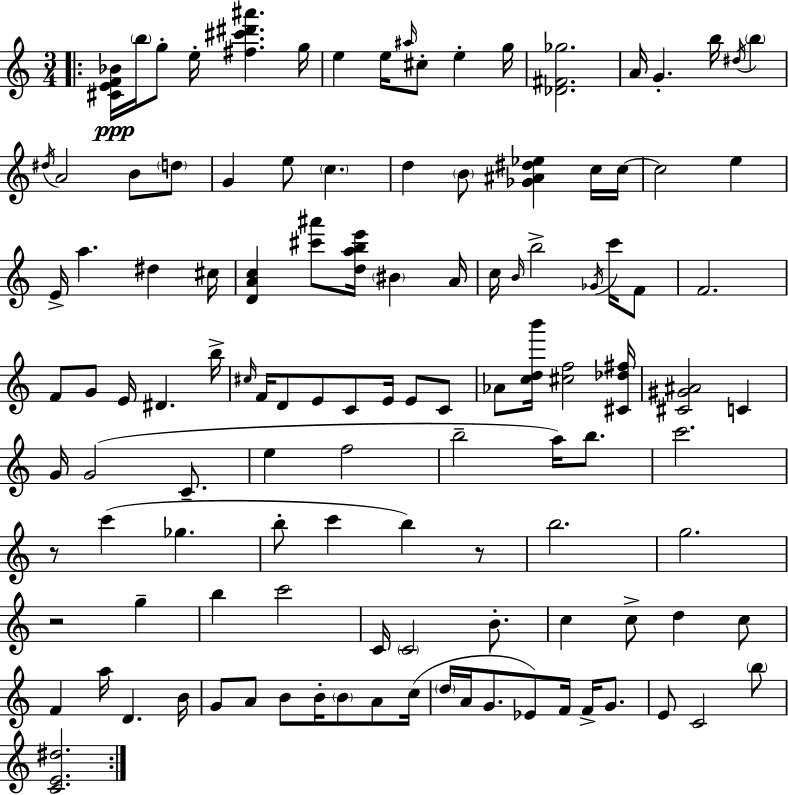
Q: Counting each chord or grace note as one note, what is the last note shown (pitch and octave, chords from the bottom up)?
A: [C4,E4,D#5]